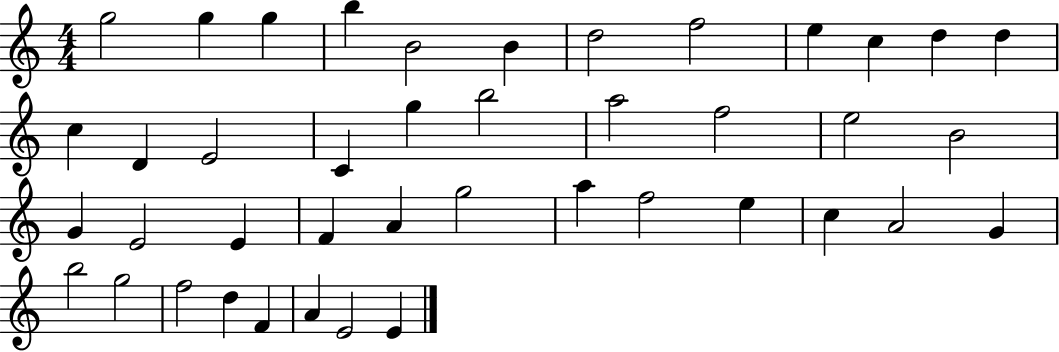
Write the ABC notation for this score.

X:1
T:
M:4/4
L:1/8
K:C
g4 g2 g2 | b2 B4 B2 | d4 f4 | e2 c2 d2 d2 |
c2 D2 E4 | C2 g2 b4 | a4 f4 | e4 B4 |
G2 E4 E2 | F2 A2 g4 | a2 f4 e2 | c2 A4 G2 |
b4 g4 | f4 d2 F2 | A2 E4 E2 |]